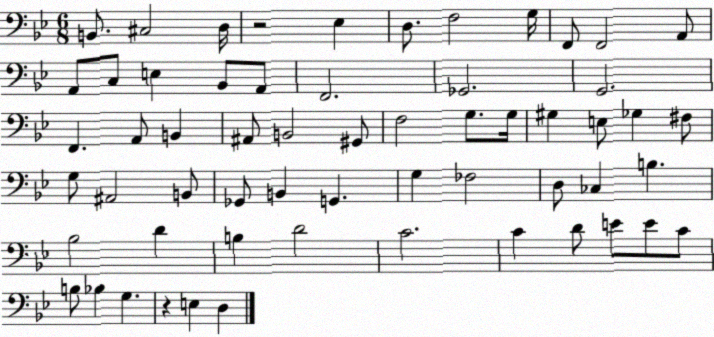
X:1
T:
M:6/8
L:1/8
K:Bb clef=bass
=B,,3/2 ^C,4 D,/2 | z4 E,2 | D,3/2 F,4 G,/2 | F,, F,,4 A,, |
A,, C, =E,2 B,, A,, | F,,6 | _G,,6 | G,,6 |
F,,3 A,, =B,,2 | ^A,, =B,,4 ^G,, | F,4 G,3/2 G,/2 | ^G,2 =E, _G,2 ^F, |
G, ^A,,4 =B,, | _G,, =B,,2 =G,,3 | G,2 _F,4 | D, _C,2 =B,3 |
B,4 D2 | =B,2 D4 | C6 | C2 D =E =E C |
=B, _B,2 G,3 | z2 =E,2 D,2 |]